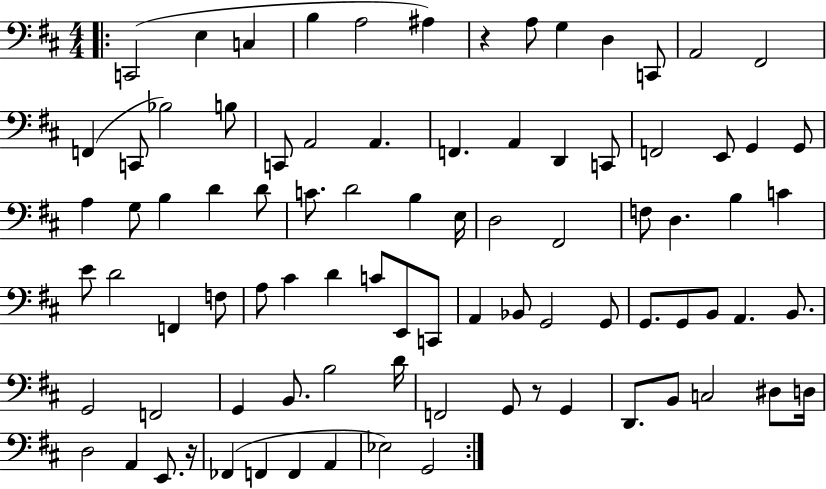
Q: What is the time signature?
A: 4/4